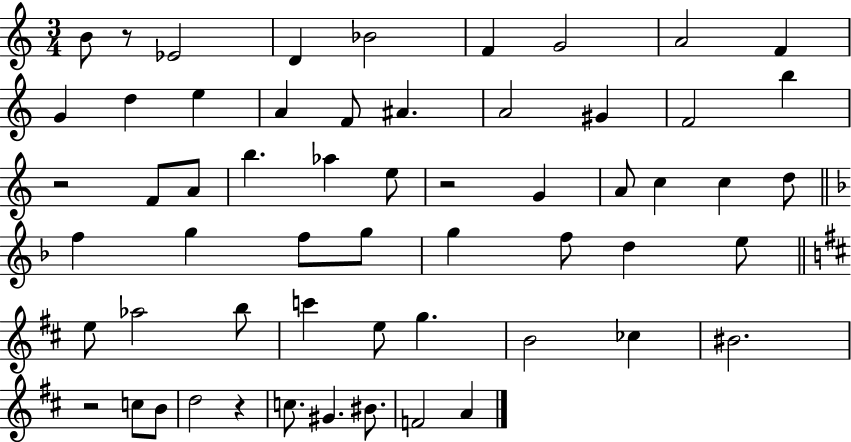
B4/e R/e Eb4/h D4/q Bb4/h F4/q G4/h A4/h F4/q G4/q D5/q E5/q A4/q F4/e A#4/q. A4/h G#4/q F4/h B5/q R/h F4/e A4/e B5/q. Ab5/q E5/e R/h G4/q A4/e C5/q C5/q D5/e F5/q G5/q F5/e G5/e G5/q F5/e D5/q E5/e E5/e Ab5/h B5/e C6/q E5/e G5/q. B4/h Cb5/q B#4/h. R/h C5/e B4/e D5/h R/q C5/e. G#4/q. B#4/e. F4/h A4/q